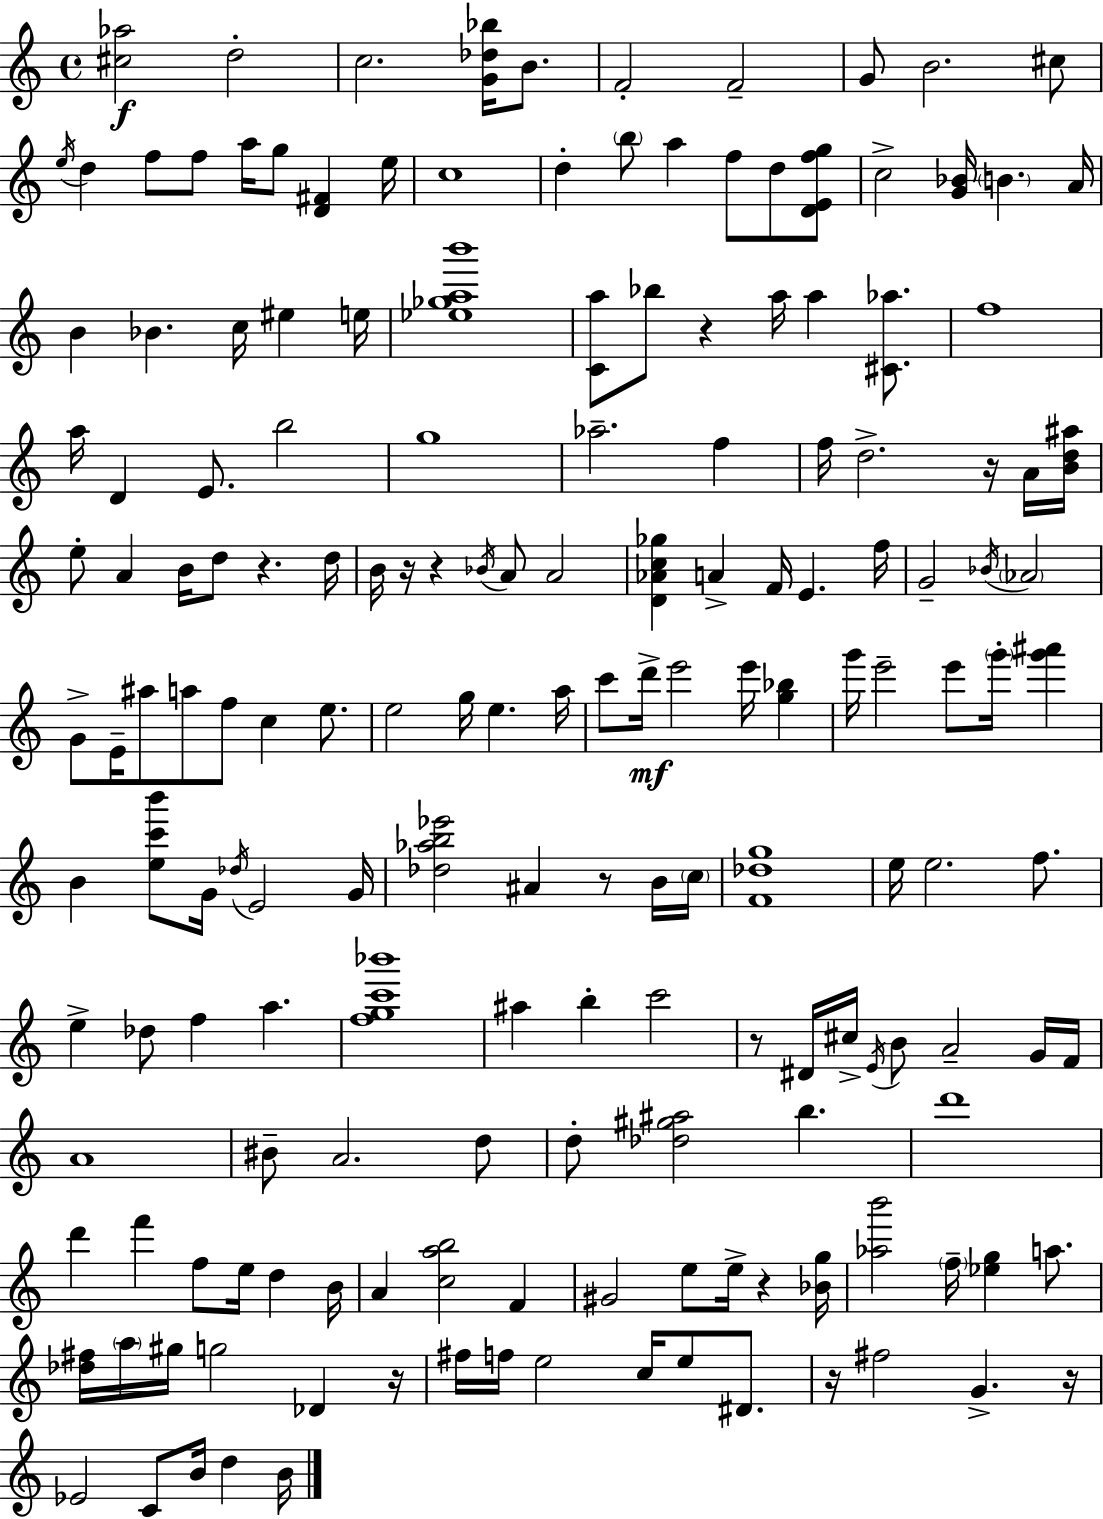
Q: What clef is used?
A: treble